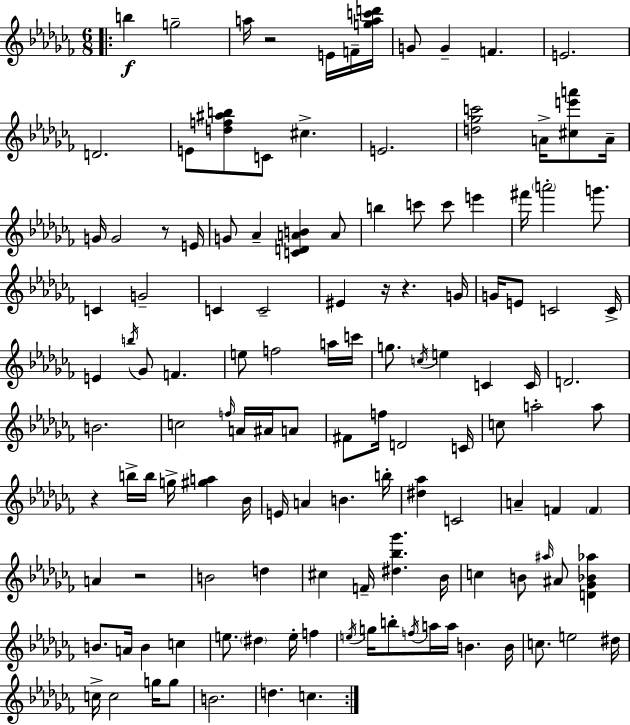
X:1
T:
M:6/8
L:1/8
K:Abm
|: !f!=b2 !tenuto!=g4 | =a/2 z4 =E/2 !tenuto!=F/2 [=g=a=c'=d']/2 | =G !tenuto!=G2 =F3 | =E6 |
=D6 | =E [=d=f^a=b] =C !accent!^c3 | =E6 | [=dg=c']4 !accent!=A/2 [^c=e'=a'] !tenuto!=A/2 |
=G/2 =G4 z =E/2 | =G !tenuto!A2 [=C=D=A=B]2 =A | =b2 =c' =c' =e'2 | ^f'/2 .=a'4 =g'3/2 |
=C2 !tenuto!=G4 | =C2 !tenuto!=C4 | ^E2 z/2 z3 =G/2 | =G/2 =E =C4 !accent!=C/2 |
=E2 {/=b/2} G =F3 | =e =f4 =a/2 =c'/2 | =g3/2 {/=c/2} =e2 =C2 =C/2 | =D6 |
=B6 | =c4 {=f/2} =A/2 ^A/2 =A | ^F =f/2 =D4 =C/2 | =c .=a4 =a |
z2 !accent!=b/2 =b/2 !accent!=g/2 [^g=a]2 _B/2 | =E/2 =A2 =B3 .=b/2 | [^da]2 =C4 | !tenuto!=A2 =F2 =F2 |
=A2 z4 | =B4 =d2 | ^c2 !tenuto!=F/2 [^dbg']3 B/2 | =c2 =B {^a/2} ^A [=DG_B_a]2 |
=B3/2 =A/2 =B2 =c2 | =e3/2 ^d2 .=e/2 =f2 | {/=e/2} =g/2 .=b {/=f/2} =a/2 =a/2 =B3 =B/2 | =c3/2 =e4 ^d/2 |
!accent!=c/2 =c4 =g/2 =g | =B6 | =d3 =c3 :|